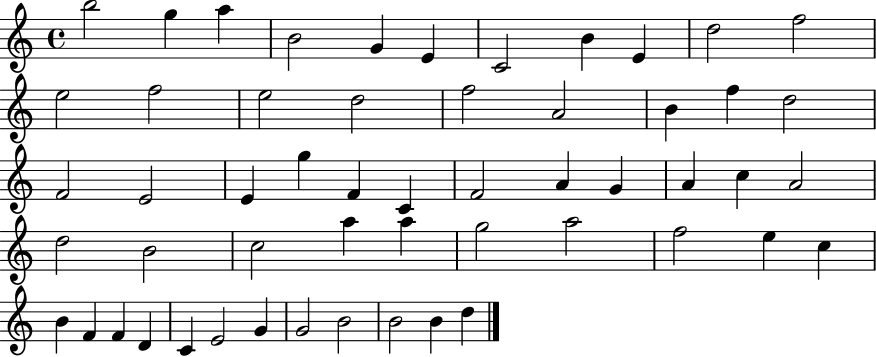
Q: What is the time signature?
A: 4/4